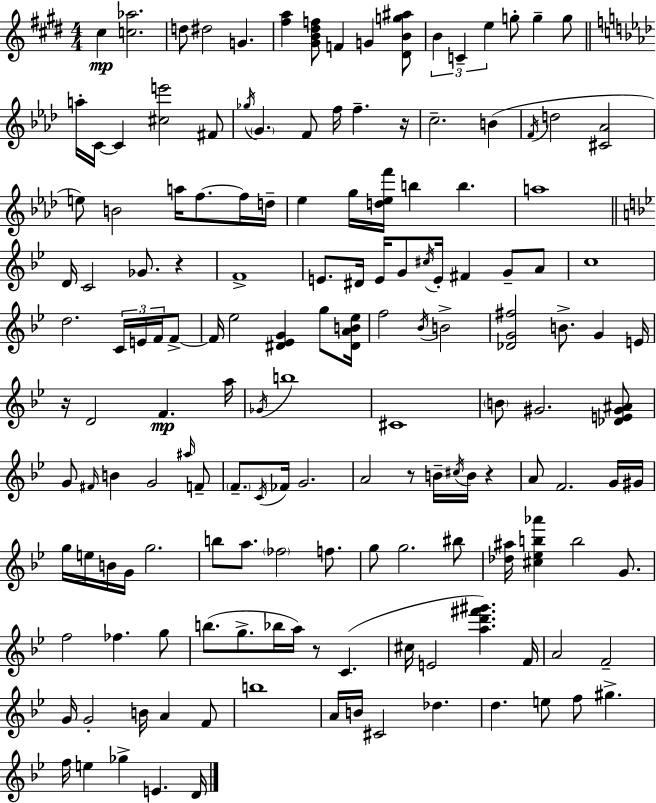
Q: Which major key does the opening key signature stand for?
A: E major